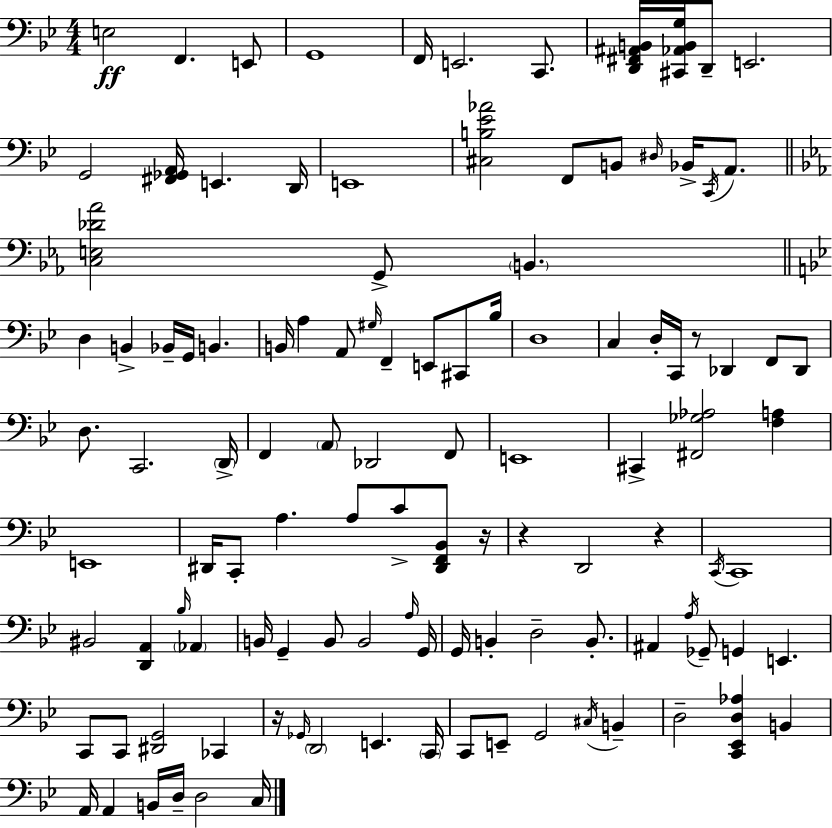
X:1
T:
M:4/4
L:1/8
K:Gm clef=bass
!ff!=E,4 F,,3 =E,, | G,,8 | F,,/2 =E,,6 C,,3/2 | [D,,^F,,^A,,=B,,]/2 [^C,,_A,,=B,,G,]/2 !tenuto!D,, =E,,6 |
G,,4 [^F,,_G,,A,,]/2 =E,,3 D,,/2 | =E,,8 | [^C,=B,E_A]4 F,, =B,, {^D,/2} !accent!_B,,/2 {/=C,,/2} =A,,3/2 ||
K:Eb clef=bass
[C,=E,_DA]4 !accent!G,, =B,,3 ||
K:Bb clef=bass
D,2 !accent!=B,,2 !tenuto!_B,,/2 G,,/2 =B,,3 | =B,,/2 A,2 A,, {^G,/2} !tenuto!F,,2 =E,, ^C,, _B,/2 | D,8 | C,2 .D,/2 C,,/2 z _D,,2 F,, _D,, |
D,3/2 C,,6 !accent!D,,/2 | F,,2 A,, _D,,4 F,, | =E,,8 | !accent!^C,,2 [^F,,_G,_A,]4 [=F,=A,]2 |
=E,,8 | ^D,,/2 .C,, A,3 A, !accent!C [^D,,F,,B,,] z/2 | z2 D,,4 z2 | {/C,,/2} C,,8 |
^B,,4 [D,,A,,]2 {_B,/2} _A,,2 | =B,,/2 !tenuto!G,,2 =B,, =B,,4 {A,/2} G,,/2 | G,,/2 .=B,,2 !tenuto!D,4 .=B,,3/2 | ^A,,2 {/=A,/2} !tenuto!_G,, =G,,2 =E,,3 |
C,, C,, [^D,,G,,]4 _C,,2 | z/2 {_G,,/2} D,,4 =E,,3 C,,/2 | C,, !tenuto!=E,, G,,4 {/^C,/2} !tenuto!=B,,2 | !tenuto!D,4 [C,,E,,D,_A,]2 =B,,2 |
A,,/2 A,,2 =B,,/2 !tenuto!D,/2 D,4 C,/2 |]